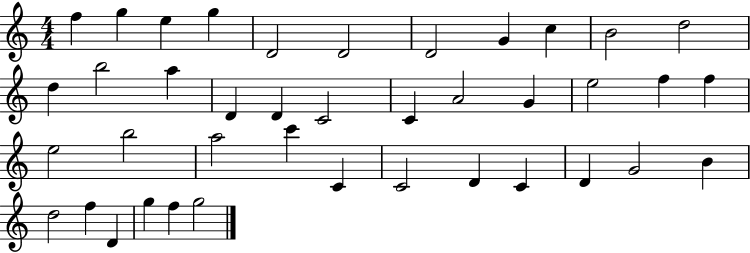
X:1
T:
M:4/4
L:1/8
K:C
f2 g2 e2 g2 | D4 D4 | D4 G2 c2 | B4 d4 |
d2 b4 a2 | D2 D2 C4 | C2 A4 G2 | e4 f2 f2 |
e4 b4 | a4 c'2 C2 | C4 D2 C2 | D2 G4 B2 |
d4 f2 D2 | g2 f2 g4 |]